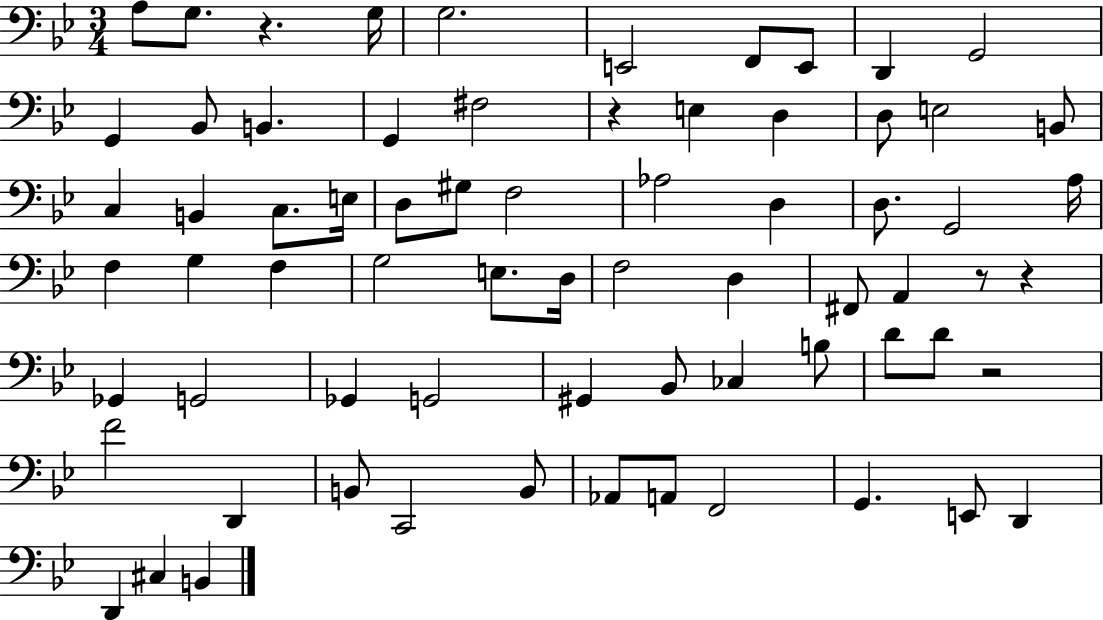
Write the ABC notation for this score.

X:1
T:
M:3/4
L:1/8
K:Bb clef=bass
A, G,3/2 z3 G,/2 | G,6 | =E,,4 F,, =E,, | D,,2 G,,4 |
G,,2 B,, =B,,3 | G,,2 ^F,4 | z2 =E,2 D,2 | D, =E,4 =B,, |
C,2 =B,,2 C,3/2 =E,/2 | D, ^G, F,4 | _A,4 D,2 | D,3/2 G,,4 A,/2 |
F,2 G,2 F,2 | G,4 =E,3/2 D,/2 | F,4 D,2 | ^F,, A,,2 z z2 |
_G,,2 =G,,4 | _G,,2 =G,,4 | ^G,,2 B,, _C,2 =B, | D D z4 |
F4 D,,2 | =B,, C,,4 =B,, | _A,, =A,, F,,4 | G,,3 =E,, D,,2 |
D,,2 ^C,2 =B,,2 |]